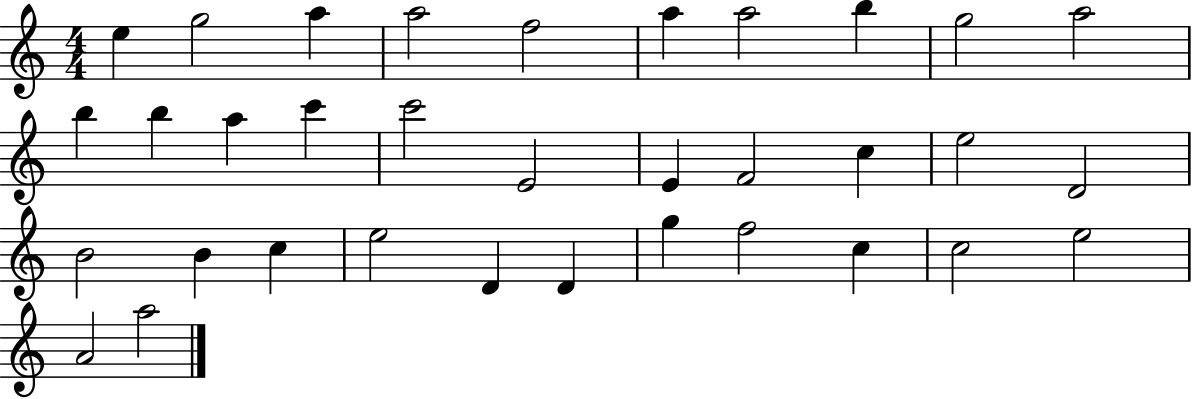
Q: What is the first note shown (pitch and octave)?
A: E5